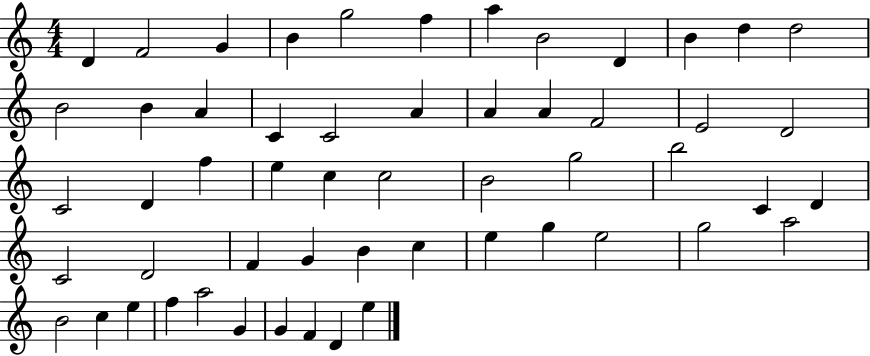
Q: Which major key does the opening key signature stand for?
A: C major